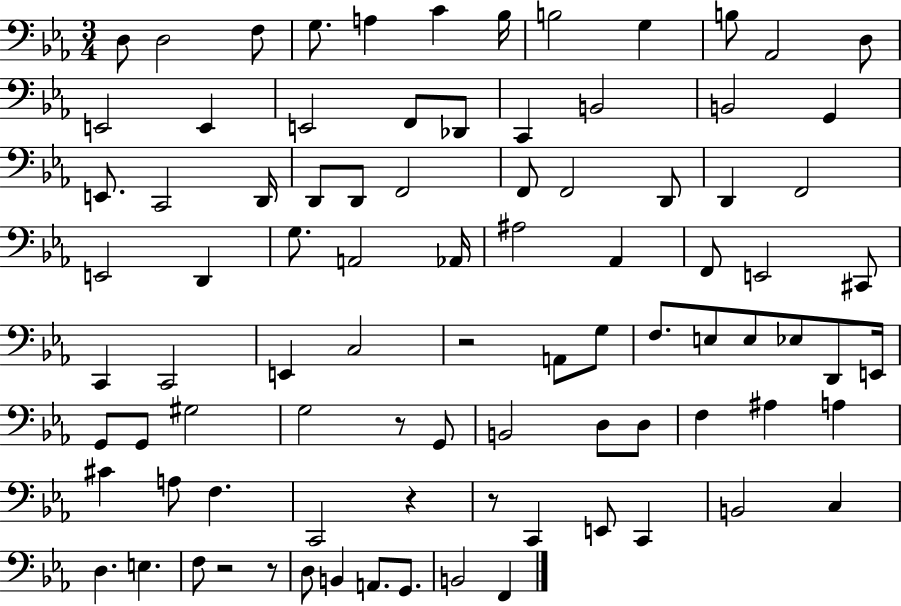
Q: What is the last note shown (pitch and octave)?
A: F2